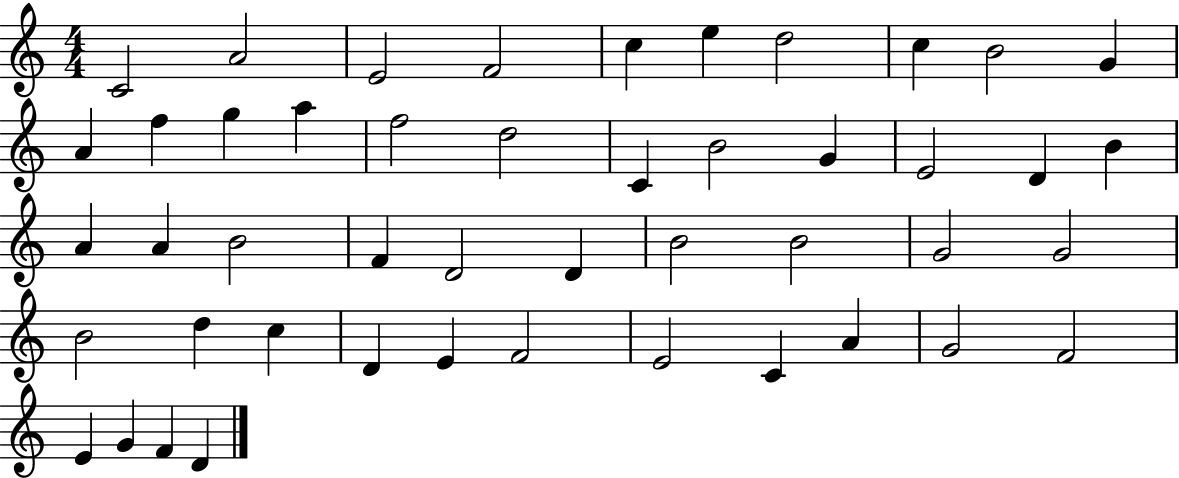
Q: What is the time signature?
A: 4/4